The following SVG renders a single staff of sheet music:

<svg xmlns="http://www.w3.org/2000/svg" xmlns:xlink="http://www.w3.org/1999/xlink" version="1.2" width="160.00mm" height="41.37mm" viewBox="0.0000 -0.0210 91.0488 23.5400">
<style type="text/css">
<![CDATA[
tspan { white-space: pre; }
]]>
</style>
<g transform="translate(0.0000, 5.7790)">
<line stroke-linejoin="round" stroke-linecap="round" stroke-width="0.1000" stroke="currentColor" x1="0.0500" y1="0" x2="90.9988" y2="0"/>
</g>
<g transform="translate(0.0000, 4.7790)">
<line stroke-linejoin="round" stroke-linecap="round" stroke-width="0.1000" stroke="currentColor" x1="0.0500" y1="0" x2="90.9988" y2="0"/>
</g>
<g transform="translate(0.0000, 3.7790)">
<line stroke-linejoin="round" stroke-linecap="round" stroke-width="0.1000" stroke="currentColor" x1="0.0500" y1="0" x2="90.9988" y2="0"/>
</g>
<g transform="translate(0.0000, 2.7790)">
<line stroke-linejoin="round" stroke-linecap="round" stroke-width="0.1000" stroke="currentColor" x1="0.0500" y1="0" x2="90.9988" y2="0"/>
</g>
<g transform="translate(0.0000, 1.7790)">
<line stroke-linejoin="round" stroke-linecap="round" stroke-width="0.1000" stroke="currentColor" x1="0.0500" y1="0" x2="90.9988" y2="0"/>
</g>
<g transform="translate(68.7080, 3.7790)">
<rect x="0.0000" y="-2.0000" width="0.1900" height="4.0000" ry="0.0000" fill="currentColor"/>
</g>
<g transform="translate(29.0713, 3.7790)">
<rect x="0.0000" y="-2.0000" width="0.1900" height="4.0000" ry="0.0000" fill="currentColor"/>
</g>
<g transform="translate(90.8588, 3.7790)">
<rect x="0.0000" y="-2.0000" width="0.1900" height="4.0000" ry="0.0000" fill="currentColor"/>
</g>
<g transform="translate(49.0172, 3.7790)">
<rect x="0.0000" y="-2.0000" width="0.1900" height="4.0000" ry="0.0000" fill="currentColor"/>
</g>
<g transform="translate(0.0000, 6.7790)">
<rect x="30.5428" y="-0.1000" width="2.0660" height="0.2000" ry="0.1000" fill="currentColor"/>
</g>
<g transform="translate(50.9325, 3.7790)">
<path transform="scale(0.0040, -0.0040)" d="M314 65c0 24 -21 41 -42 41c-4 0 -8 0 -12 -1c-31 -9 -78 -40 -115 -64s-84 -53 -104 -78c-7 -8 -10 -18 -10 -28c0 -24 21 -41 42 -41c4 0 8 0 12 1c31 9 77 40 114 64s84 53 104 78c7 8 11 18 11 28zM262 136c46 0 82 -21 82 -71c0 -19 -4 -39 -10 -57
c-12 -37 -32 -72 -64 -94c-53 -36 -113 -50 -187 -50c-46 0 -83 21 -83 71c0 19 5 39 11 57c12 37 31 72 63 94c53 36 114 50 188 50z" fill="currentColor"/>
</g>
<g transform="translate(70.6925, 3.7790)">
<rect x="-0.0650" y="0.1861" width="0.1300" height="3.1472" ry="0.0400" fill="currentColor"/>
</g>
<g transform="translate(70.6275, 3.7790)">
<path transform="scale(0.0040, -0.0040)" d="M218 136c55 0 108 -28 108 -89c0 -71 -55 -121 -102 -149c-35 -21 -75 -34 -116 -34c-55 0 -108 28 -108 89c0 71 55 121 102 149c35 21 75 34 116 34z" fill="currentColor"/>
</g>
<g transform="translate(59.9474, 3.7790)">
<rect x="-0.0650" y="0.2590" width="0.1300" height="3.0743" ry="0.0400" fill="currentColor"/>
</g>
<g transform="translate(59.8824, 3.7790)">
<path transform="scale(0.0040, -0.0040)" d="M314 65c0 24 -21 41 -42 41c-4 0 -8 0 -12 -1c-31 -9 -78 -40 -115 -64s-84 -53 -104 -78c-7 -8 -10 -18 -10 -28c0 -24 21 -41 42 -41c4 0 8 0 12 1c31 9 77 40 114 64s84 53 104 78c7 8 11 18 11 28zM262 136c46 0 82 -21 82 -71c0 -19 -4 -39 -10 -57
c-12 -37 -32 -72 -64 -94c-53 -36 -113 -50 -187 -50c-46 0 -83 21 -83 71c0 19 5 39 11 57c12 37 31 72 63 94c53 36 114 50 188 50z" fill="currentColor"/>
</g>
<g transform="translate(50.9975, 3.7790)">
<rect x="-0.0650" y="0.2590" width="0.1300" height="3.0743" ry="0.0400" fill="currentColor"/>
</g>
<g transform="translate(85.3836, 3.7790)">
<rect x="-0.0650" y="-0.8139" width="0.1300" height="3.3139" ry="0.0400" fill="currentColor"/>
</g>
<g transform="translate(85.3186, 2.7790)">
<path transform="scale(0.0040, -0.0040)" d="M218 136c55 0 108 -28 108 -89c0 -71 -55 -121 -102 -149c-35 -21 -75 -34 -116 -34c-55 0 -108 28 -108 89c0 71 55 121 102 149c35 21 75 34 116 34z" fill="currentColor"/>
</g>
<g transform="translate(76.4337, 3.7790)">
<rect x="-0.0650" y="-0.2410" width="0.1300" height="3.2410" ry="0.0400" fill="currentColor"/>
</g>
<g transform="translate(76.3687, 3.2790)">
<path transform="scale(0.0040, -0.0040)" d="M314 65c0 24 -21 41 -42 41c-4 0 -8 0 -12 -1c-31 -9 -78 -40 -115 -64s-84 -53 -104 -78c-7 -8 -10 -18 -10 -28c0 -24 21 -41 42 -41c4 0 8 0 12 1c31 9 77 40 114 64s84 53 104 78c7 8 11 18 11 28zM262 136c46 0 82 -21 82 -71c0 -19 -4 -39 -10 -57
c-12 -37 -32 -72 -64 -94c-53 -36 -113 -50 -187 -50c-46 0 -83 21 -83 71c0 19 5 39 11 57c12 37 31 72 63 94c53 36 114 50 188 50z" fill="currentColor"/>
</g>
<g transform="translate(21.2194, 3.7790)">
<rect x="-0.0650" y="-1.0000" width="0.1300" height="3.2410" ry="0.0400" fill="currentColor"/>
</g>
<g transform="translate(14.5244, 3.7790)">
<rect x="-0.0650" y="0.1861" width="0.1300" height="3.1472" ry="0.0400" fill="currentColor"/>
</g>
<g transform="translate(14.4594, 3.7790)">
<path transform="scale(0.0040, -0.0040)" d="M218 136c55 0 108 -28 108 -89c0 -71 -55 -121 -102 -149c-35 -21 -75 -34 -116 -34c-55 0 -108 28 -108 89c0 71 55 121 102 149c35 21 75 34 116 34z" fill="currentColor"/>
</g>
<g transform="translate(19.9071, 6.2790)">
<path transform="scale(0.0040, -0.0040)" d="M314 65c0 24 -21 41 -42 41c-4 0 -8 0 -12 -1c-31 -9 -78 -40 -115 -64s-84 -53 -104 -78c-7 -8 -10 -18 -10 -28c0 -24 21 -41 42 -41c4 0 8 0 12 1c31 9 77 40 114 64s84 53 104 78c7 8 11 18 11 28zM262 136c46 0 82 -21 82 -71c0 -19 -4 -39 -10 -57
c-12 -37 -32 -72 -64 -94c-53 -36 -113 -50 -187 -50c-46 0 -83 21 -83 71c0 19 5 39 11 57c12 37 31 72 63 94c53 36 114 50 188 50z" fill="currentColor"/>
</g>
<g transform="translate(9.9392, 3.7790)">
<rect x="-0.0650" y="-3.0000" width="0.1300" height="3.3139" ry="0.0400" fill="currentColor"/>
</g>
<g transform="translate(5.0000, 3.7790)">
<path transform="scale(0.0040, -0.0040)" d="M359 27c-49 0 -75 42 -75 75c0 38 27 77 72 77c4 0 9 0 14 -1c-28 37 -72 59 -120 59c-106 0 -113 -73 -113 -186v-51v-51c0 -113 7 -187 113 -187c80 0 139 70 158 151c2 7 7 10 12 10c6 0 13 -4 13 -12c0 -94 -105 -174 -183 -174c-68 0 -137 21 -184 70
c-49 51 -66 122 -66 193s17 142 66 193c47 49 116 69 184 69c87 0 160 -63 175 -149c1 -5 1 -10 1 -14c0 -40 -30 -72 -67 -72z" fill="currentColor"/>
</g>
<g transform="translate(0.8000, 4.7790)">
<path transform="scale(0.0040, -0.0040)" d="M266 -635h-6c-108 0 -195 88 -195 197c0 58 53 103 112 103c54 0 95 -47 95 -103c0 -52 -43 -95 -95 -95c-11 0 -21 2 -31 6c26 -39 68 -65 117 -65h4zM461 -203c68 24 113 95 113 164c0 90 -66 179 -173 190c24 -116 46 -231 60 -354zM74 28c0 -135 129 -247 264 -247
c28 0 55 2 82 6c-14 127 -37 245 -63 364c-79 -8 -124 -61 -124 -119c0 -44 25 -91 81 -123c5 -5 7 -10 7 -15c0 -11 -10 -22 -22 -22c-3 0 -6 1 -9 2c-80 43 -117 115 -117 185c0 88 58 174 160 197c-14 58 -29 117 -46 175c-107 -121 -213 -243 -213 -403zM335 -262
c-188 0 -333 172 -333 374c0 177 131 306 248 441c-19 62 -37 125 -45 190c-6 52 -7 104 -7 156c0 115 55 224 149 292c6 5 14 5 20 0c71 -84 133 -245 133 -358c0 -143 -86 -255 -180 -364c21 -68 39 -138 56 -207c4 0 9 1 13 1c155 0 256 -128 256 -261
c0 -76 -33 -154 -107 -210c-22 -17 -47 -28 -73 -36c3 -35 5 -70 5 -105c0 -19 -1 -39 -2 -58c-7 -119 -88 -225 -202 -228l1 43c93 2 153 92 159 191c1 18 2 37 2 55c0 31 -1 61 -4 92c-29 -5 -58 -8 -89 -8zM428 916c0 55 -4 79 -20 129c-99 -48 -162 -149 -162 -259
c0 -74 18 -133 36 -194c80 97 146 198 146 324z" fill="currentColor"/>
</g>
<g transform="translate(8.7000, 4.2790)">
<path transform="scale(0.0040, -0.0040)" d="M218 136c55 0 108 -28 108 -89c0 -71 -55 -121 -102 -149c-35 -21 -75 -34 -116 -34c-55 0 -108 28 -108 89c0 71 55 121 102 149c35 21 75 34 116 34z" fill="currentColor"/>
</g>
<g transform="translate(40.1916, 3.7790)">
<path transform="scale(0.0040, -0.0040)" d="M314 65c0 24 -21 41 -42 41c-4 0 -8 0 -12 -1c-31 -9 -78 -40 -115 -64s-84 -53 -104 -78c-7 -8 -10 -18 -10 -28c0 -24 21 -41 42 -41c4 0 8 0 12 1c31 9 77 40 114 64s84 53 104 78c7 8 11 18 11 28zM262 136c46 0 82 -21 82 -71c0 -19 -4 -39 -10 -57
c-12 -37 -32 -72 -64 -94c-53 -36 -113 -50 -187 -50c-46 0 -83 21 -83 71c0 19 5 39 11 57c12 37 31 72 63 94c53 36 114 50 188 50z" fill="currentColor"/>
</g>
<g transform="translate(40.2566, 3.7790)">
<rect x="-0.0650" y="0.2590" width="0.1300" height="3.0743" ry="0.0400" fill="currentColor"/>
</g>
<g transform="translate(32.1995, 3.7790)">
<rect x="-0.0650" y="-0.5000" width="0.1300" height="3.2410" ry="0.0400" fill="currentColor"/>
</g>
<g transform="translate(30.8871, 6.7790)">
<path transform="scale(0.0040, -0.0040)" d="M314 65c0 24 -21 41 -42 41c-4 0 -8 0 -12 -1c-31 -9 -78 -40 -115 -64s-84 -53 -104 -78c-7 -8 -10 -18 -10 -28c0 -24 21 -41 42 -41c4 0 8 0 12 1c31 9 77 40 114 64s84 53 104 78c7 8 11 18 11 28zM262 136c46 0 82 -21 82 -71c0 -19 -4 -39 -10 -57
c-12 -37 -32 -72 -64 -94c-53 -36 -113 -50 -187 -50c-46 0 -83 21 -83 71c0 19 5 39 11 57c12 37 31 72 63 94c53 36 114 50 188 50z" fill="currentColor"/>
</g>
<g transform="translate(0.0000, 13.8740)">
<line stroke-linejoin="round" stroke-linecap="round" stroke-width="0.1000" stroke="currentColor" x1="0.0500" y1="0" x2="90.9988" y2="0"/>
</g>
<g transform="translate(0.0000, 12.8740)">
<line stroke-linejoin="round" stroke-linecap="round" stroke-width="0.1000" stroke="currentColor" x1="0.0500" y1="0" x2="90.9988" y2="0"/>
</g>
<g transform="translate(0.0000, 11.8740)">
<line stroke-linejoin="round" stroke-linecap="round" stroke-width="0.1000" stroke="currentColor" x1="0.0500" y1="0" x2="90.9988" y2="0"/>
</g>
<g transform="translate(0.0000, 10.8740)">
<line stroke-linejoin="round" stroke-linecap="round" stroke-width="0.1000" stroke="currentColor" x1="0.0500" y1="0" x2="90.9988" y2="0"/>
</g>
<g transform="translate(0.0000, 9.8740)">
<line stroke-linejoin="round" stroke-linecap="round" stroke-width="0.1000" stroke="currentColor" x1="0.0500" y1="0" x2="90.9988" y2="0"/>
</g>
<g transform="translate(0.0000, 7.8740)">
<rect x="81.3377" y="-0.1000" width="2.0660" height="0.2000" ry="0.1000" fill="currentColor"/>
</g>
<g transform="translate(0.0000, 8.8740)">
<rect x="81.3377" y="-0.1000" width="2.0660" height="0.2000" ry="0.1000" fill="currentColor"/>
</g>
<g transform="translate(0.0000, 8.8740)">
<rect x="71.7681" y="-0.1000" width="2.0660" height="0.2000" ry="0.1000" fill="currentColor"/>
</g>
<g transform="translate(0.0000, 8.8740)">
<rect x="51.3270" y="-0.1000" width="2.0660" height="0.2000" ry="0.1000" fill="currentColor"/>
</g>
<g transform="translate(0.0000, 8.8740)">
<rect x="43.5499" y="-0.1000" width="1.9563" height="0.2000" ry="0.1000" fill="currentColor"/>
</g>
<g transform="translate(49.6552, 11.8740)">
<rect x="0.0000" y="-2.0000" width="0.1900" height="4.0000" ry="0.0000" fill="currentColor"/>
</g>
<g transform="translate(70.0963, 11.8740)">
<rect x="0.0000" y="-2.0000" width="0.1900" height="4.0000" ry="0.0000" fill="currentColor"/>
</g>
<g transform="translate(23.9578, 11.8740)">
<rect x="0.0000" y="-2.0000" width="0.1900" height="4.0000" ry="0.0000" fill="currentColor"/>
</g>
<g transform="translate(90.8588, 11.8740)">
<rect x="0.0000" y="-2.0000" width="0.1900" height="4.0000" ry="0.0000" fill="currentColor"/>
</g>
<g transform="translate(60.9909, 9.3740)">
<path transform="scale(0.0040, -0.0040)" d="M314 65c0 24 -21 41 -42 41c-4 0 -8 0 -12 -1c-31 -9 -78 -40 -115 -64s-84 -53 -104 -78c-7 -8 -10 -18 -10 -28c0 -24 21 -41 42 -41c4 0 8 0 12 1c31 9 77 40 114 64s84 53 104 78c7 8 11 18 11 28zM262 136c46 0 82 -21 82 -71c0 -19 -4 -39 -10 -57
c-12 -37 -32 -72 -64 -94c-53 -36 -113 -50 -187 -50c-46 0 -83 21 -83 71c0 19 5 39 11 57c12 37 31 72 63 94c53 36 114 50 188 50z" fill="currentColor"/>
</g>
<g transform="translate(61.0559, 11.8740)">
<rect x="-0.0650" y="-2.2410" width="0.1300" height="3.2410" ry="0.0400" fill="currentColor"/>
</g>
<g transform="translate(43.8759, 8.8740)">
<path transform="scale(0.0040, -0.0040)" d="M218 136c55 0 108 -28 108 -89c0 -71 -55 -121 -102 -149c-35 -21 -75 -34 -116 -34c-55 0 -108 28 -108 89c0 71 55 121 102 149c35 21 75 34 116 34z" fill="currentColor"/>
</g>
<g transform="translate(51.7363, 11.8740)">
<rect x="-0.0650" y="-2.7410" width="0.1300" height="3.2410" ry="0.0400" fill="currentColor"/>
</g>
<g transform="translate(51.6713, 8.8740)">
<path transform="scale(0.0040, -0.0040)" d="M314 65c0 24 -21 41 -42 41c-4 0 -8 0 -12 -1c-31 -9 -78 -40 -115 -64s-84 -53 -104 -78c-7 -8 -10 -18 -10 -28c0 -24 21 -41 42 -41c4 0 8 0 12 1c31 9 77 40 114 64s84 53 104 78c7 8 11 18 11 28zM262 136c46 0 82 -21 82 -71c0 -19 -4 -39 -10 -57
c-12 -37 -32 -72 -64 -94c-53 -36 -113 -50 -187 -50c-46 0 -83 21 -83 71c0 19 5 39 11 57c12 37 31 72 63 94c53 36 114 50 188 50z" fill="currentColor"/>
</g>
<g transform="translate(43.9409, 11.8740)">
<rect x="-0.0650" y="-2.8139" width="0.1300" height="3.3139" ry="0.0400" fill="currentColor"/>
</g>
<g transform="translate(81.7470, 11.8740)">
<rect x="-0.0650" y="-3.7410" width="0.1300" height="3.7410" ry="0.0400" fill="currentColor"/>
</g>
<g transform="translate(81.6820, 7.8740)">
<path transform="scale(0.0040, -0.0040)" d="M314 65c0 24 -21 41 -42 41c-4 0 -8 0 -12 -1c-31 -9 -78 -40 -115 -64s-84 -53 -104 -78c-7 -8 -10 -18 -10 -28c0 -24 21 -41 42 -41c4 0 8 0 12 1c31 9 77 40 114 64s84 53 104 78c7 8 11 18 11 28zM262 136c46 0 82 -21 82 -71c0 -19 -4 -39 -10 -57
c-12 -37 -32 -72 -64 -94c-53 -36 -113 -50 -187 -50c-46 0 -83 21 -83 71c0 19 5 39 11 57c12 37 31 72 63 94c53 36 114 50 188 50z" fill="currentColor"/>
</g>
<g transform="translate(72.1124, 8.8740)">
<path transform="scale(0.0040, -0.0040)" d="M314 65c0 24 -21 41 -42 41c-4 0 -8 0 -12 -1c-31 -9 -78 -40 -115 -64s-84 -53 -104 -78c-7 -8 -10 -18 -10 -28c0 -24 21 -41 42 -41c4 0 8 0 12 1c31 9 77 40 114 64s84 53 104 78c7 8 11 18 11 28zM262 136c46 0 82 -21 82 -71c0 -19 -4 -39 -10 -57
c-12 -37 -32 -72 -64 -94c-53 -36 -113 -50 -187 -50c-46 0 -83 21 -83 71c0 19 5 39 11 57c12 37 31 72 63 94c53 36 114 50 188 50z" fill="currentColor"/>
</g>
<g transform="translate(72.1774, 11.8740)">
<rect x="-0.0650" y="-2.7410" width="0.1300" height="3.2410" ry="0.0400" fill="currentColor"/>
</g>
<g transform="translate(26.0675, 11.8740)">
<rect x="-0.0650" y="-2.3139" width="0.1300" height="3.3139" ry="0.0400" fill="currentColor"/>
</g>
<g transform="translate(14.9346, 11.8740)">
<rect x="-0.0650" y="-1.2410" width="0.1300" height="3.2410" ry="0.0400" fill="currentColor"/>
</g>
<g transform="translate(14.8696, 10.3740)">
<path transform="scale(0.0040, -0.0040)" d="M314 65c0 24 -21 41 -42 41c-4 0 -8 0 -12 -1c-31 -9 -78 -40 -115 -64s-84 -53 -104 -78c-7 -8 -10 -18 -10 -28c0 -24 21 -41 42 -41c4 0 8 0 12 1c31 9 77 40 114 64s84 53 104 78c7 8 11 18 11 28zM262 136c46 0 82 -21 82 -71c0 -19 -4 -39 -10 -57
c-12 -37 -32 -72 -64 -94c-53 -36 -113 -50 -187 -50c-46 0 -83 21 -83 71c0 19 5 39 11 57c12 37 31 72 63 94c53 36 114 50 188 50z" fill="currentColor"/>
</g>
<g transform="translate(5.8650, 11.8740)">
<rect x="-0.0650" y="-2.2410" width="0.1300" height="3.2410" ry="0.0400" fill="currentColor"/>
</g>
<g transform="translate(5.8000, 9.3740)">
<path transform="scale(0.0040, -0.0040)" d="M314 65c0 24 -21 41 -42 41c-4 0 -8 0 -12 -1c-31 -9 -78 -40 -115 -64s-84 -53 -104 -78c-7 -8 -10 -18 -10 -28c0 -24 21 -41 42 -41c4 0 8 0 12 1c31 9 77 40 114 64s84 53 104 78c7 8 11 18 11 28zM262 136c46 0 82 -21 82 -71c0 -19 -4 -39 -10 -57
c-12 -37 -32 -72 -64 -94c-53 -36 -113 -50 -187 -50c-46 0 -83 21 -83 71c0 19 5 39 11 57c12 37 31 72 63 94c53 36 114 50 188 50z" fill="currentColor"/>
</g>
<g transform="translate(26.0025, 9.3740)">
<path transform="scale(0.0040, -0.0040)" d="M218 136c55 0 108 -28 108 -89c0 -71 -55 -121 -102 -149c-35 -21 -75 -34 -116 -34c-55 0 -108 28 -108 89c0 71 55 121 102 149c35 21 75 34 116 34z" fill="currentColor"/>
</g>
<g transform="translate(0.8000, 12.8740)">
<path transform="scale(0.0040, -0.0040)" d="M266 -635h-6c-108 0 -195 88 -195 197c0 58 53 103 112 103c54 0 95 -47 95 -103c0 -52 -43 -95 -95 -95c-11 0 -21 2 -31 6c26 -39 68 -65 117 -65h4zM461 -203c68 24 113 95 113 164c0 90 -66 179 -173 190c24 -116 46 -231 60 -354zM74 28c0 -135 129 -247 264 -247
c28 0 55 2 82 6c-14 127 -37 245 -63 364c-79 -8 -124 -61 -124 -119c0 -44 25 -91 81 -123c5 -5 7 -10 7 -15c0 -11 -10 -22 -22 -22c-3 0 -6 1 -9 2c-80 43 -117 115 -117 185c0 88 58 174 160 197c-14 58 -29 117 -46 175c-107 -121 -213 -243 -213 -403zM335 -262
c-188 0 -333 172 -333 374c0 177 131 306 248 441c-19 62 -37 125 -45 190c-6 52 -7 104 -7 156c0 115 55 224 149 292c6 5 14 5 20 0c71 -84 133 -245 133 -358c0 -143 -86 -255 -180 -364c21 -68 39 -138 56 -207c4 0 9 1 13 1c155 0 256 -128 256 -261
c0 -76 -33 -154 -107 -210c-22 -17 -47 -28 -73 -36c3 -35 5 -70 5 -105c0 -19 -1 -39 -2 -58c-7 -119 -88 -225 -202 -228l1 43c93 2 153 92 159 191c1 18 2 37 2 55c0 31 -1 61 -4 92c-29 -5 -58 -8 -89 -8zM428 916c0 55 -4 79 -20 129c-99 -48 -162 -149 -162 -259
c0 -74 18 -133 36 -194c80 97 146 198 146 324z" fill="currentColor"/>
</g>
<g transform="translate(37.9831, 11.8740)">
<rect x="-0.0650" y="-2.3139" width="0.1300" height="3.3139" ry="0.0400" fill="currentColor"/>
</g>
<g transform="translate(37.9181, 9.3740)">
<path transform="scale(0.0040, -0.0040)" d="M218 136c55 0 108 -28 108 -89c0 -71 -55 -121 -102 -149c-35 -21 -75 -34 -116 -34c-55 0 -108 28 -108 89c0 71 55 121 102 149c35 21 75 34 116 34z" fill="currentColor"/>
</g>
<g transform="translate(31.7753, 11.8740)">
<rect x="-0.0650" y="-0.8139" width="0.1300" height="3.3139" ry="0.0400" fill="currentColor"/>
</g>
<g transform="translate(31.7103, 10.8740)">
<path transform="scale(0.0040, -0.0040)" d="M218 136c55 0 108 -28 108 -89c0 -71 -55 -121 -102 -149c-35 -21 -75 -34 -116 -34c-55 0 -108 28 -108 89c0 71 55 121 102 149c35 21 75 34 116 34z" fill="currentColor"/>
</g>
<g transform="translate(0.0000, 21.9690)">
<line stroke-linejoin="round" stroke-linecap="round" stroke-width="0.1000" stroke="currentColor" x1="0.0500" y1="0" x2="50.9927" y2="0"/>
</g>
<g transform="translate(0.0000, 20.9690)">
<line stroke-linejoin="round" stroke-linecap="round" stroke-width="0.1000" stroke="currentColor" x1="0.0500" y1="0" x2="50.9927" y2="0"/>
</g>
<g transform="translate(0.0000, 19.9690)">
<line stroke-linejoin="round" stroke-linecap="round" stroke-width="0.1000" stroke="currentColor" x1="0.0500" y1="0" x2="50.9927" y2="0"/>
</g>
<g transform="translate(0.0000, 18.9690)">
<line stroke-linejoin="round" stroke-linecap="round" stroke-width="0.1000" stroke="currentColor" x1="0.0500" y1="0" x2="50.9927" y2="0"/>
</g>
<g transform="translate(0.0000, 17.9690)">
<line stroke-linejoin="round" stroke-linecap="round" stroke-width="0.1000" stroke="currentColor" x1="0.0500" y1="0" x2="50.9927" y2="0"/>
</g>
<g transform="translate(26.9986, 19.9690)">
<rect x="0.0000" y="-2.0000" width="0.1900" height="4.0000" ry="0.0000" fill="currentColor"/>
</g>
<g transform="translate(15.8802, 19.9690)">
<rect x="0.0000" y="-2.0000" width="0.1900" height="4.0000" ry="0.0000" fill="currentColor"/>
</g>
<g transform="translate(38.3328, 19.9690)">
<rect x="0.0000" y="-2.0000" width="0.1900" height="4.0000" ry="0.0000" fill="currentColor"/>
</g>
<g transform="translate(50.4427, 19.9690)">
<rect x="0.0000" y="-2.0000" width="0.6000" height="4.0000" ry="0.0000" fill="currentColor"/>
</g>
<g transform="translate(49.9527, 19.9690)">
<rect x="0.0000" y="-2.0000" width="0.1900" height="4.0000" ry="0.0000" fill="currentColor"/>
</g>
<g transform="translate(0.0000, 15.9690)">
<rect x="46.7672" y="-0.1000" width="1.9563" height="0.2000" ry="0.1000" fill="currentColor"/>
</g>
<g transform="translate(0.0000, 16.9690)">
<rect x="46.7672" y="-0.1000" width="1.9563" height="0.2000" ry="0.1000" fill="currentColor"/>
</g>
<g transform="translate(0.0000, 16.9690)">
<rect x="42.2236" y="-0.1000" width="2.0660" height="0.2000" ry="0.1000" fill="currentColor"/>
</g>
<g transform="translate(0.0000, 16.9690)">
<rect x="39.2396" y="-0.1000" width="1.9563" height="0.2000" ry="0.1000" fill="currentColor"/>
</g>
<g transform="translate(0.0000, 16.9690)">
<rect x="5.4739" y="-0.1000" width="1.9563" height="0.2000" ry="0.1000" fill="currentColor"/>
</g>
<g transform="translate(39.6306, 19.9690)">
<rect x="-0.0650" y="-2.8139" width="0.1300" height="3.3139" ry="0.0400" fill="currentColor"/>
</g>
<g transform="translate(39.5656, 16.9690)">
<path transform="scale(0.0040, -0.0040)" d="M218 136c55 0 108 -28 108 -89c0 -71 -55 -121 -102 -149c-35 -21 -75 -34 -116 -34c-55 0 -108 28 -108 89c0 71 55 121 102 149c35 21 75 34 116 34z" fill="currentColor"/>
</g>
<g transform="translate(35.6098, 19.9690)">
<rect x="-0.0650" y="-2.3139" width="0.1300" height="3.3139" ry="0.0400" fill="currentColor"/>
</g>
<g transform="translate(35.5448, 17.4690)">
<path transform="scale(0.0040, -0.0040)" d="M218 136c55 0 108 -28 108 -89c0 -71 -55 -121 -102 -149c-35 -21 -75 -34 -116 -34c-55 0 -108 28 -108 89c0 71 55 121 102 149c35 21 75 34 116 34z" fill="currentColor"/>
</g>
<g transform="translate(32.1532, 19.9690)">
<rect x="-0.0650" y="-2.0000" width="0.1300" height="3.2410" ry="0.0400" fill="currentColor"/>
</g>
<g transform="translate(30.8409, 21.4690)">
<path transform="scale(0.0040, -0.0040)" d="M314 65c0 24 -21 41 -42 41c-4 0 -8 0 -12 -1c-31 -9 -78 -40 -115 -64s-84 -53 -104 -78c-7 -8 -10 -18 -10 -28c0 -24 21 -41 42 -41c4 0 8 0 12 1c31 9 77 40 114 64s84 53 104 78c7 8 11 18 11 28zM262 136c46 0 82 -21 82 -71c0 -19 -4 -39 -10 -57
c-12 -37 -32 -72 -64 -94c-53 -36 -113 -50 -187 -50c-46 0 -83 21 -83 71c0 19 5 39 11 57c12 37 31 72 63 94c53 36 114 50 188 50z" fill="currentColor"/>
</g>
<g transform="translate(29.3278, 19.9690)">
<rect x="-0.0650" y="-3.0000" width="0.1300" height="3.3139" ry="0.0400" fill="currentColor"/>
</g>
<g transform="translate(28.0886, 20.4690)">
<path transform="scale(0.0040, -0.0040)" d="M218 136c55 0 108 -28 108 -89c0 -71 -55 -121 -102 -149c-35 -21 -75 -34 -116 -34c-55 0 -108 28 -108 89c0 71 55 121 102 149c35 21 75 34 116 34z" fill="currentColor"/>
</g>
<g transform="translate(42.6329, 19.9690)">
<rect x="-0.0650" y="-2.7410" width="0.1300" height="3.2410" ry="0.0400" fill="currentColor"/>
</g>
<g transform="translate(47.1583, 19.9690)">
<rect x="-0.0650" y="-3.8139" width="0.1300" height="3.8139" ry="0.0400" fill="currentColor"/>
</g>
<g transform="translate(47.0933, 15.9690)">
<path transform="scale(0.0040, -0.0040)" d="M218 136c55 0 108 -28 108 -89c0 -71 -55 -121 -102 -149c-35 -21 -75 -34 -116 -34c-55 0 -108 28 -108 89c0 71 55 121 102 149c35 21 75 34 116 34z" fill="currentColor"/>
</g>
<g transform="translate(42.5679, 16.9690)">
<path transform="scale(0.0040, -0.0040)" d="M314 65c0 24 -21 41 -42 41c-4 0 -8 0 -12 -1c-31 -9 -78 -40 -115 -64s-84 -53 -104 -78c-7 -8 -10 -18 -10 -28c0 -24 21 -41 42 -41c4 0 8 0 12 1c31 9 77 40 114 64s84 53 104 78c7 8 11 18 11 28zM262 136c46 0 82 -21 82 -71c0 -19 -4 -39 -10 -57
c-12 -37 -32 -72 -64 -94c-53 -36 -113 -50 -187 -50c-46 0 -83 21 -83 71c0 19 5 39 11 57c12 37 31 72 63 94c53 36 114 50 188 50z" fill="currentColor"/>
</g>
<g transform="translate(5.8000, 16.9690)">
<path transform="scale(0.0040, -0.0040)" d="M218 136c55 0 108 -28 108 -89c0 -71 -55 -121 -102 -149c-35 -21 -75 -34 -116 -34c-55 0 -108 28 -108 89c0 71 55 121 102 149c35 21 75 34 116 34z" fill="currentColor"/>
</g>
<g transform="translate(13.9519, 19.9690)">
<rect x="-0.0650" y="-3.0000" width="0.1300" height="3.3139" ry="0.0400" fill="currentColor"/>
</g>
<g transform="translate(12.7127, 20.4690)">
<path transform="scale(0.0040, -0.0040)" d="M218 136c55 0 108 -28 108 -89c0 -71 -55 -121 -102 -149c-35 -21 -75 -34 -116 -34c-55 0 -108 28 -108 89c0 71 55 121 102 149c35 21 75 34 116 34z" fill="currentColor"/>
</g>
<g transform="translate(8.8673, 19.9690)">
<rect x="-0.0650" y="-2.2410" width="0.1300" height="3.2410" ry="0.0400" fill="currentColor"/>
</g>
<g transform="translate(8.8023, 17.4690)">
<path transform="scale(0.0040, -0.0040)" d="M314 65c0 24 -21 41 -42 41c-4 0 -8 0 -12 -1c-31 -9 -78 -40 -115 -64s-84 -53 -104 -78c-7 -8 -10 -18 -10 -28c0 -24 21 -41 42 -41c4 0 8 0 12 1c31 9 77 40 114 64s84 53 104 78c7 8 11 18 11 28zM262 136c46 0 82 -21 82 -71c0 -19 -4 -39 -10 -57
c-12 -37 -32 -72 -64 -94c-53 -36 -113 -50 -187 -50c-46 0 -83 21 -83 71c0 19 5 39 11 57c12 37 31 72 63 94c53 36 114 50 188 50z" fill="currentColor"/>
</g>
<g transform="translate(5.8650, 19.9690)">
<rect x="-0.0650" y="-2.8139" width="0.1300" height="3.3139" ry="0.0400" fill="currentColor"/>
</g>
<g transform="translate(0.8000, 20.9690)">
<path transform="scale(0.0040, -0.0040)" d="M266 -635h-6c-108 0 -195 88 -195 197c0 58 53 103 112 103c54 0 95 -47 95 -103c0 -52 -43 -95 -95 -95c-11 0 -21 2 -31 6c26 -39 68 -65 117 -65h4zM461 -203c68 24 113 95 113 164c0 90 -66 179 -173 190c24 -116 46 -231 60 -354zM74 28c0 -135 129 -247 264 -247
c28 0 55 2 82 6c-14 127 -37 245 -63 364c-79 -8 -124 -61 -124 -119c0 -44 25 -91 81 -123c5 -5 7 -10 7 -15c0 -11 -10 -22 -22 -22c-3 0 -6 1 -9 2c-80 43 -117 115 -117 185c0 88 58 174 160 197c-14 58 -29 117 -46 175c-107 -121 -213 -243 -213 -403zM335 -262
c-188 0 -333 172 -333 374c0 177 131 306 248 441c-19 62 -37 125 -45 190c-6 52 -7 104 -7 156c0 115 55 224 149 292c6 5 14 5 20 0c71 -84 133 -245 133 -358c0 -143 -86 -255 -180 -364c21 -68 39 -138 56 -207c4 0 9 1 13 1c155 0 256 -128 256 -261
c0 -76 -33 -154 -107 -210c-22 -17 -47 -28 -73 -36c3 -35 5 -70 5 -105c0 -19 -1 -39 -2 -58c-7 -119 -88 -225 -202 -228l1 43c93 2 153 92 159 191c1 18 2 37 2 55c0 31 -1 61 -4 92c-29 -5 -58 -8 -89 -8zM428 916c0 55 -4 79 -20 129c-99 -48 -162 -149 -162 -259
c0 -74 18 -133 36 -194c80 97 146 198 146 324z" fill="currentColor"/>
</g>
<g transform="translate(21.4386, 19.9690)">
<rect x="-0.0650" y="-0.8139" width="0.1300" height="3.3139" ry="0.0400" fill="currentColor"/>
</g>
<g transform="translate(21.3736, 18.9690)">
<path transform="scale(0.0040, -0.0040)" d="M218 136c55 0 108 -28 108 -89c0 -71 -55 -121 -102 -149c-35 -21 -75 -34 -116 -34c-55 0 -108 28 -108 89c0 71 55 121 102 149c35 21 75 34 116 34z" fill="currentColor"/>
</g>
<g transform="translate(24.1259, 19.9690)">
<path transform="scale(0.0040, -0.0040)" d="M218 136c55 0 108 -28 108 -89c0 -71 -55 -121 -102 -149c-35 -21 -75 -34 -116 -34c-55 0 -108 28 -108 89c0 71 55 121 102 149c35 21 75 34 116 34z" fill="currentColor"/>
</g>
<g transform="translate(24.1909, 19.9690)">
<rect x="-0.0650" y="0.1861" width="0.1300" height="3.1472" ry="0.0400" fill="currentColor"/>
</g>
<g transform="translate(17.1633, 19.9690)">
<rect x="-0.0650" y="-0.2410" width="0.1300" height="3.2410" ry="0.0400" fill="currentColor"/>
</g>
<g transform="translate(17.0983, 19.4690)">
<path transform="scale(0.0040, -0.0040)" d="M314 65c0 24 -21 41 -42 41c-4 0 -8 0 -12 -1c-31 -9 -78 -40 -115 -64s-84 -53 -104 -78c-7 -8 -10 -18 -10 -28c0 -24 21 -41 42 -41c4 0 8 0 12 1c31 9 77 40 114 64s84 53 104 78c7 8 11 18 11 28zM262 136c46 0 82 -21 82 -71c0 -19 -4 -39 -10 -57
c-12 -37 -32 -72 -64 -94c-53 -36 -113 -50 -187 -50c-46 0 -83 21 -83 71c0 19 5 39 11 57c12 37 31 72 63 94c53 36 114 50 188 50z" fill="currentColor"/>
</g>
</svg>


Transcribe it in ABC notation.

X:1
T:
M:C
L:1/8
K:C
A2 B2 D4 | C4 B4 | B4 B4 | B2 c4 d2 |
g4 e4 | g2 d2 g2 a2 | a4 g4 | a4 c'4 |
a2 g4 A2 | c4 d2 B2 | A2 F4 g2 | a2 a4 c'2 |]